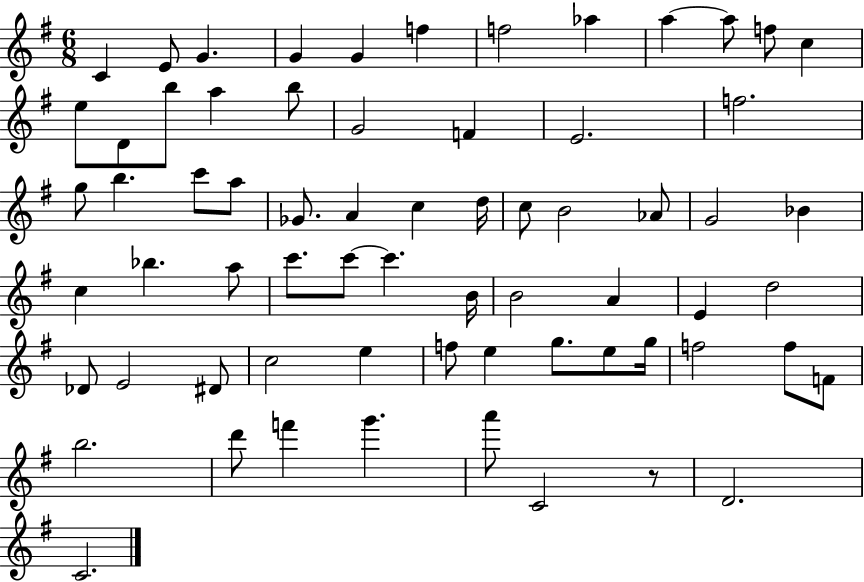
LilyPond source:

{
  \clef treble
  \numericTimeSignature
  \time 6/8
  \key g \major
  c'4 e'8 g'4. | g'4 g'4 f''4 | f''2 aes''4 | a''4~ a''8 f''8 c''4 | \break e''8 d'8 b''8 a''4 b''8 | g'2 f'4 | e'2. | f''2. | \break g''8 b''4. c'''8 a''8 | ges'8. a'4 c''4 d''16 | c''8 b'2 aes'8 | g'2 bes'4 | \break c''4 bes''4. a''8 | c'''8. c'''8~ c'''4. b'16 | b'2 a'4 | e'4 d''2 | \break des'8 e'2 dis'8 | c''2 e''4 | f''8 e''4 g''8. e''8 g''16 | f''2 f''8 f'8 | \break b''2. | d'''8 f'''4 g'''4. | a'''8 c'2 r8 | d'2. | \break c'2. | \bar "|."
}